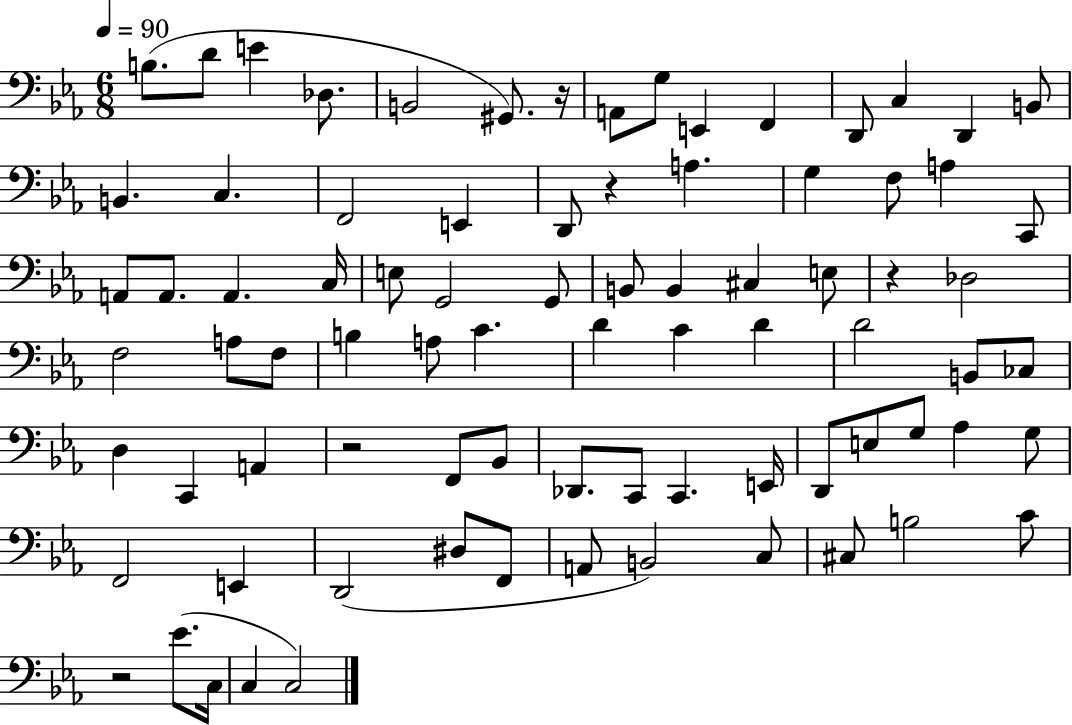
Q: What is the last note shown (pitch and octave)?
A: C3